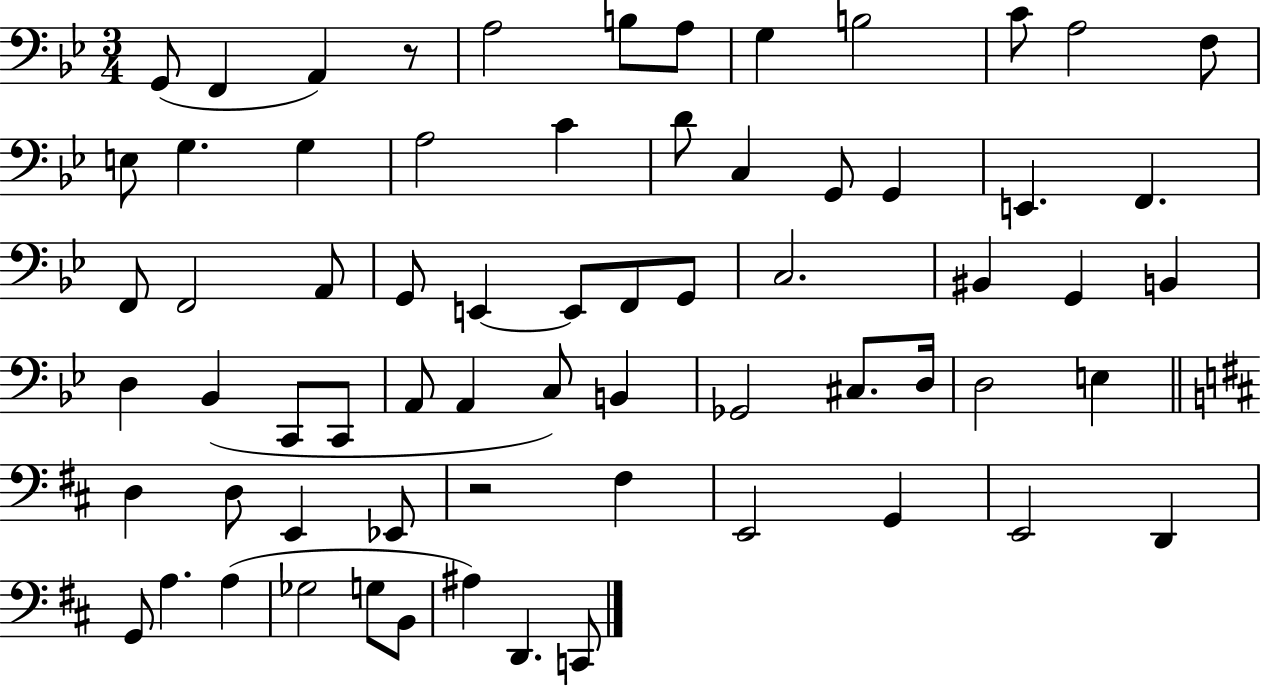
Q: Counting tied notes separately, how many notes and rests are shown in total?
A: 67